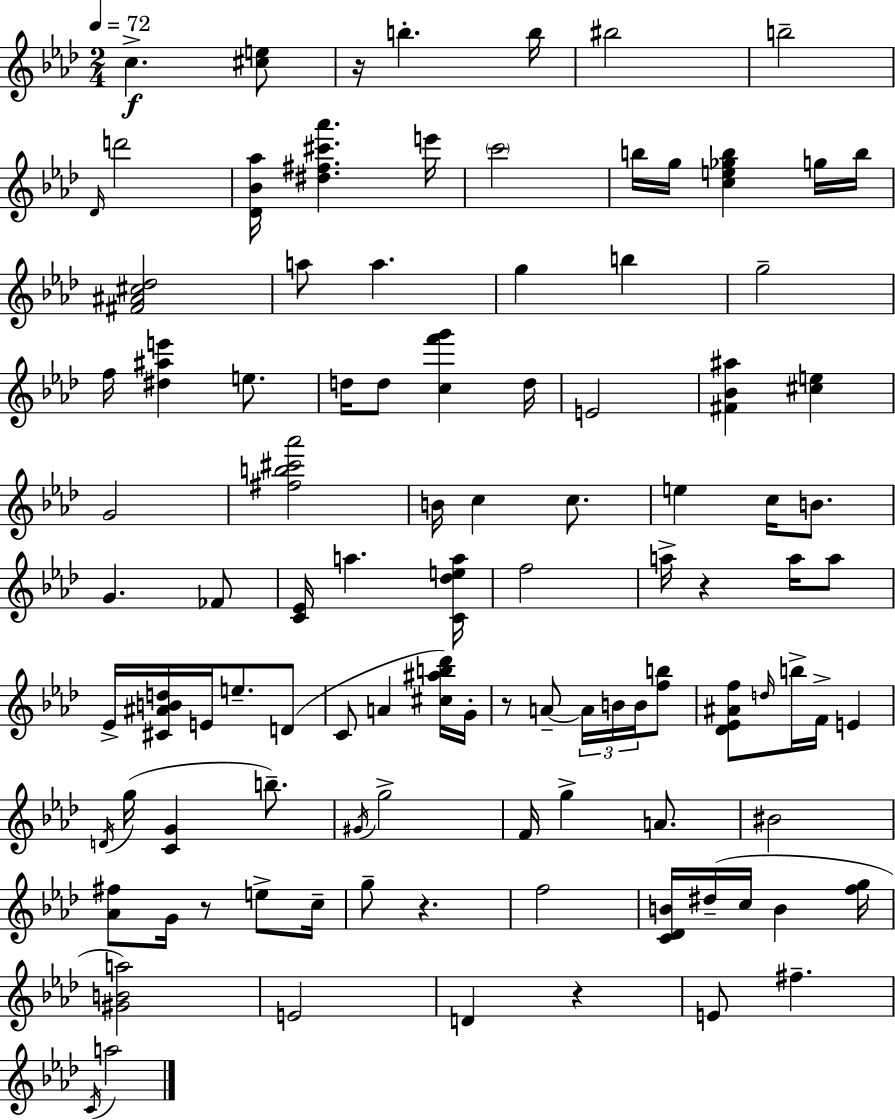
C5/q. [C#5,E5]/e R/s B5/q. B5/s B#5/h B5/h {Db4/s} D6/h [Db4,Bb4,Ab5]/s [D#5,F#5,C#6,Ab6]/q. E6/s C6/h B5/s G5/s [C5,E5,Gb5,B5]/q G5/s B5/s [F#4,A#4,C#5,Db5]/h A5/e A5/q. G5/q B5/q G5/h F5/s [D#5,A#5,E6]/q E5/e. D5/s D5/e [C5,F6,G6]/q D5/s E4/h [F#4,Bb4,A#5]/q [C#5,E5]/q G4/h [F#5,B5,C#6,Ab6]/h B4/s C5/q C5/e. E5/q C5/s B4/e. G4/q. Fb4/e [C4,Eb4]/s A5/q. [C4,Db5,E5,A5]/s F5/h A5/s R/q A5/s A5/e Eb4/s [C#4,A#4,B4,D5]/s E4/s E5/e. D4/e C4/e A4/q [C#5,A#5,B5,Db6]/s G4/s R/e A4/e 3(A4/s B4/s B4/s) [F5,B5]/e [Db4,Eb4,A#4,F5]/e {D5/s} B5/s F4/s E4/q {D4/s} G5/s [C4,G4]/q B5/e. {G#4/s} G5/h F4/s G5/q A4/e. B#4/h [Ab4,F#5]/e G4/s R/e E5/e C5/s G5/e R/q. F5/h [C4,Db4,B4]/s D#5/s C5/s B4/q [F5,G5]/s [G#4,B4,A5]/h E4/h D4/q R/q E4/e F#5/q. {C4/s} A5/h